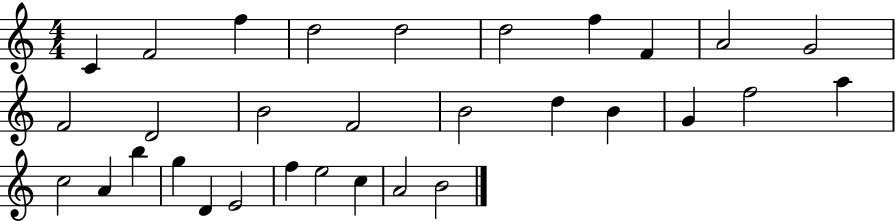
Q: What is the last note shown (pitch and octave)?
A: B4